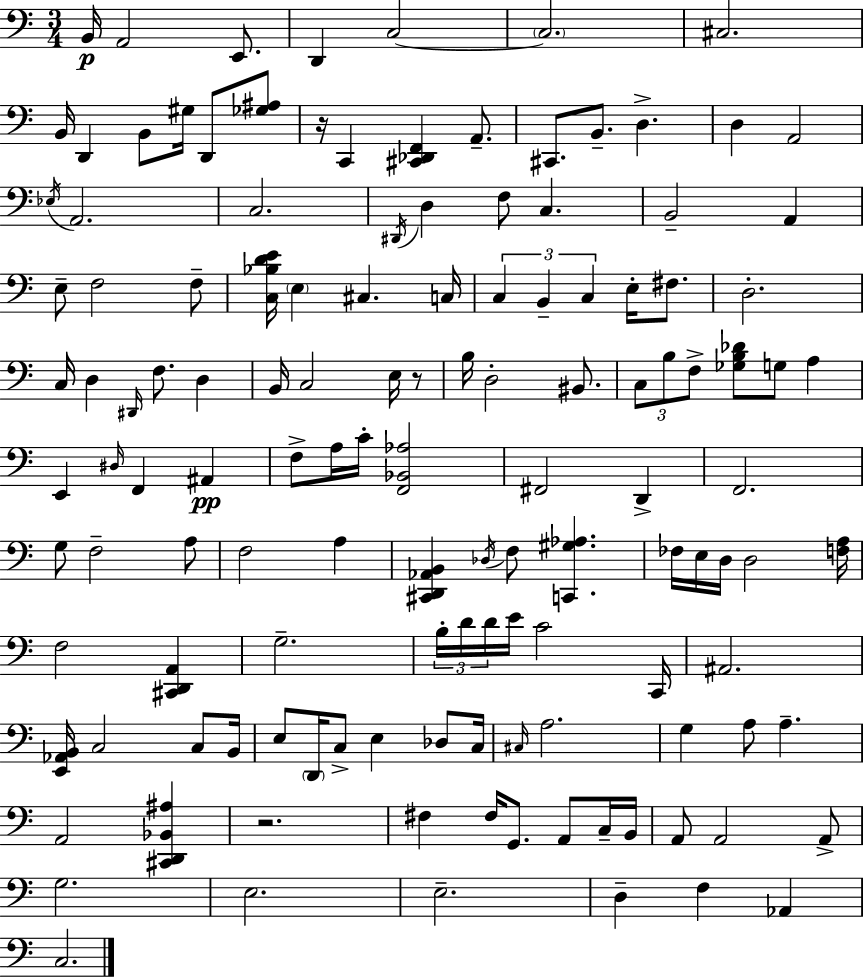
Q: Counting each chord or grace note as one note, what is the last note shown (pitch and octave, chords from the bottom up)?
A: C3